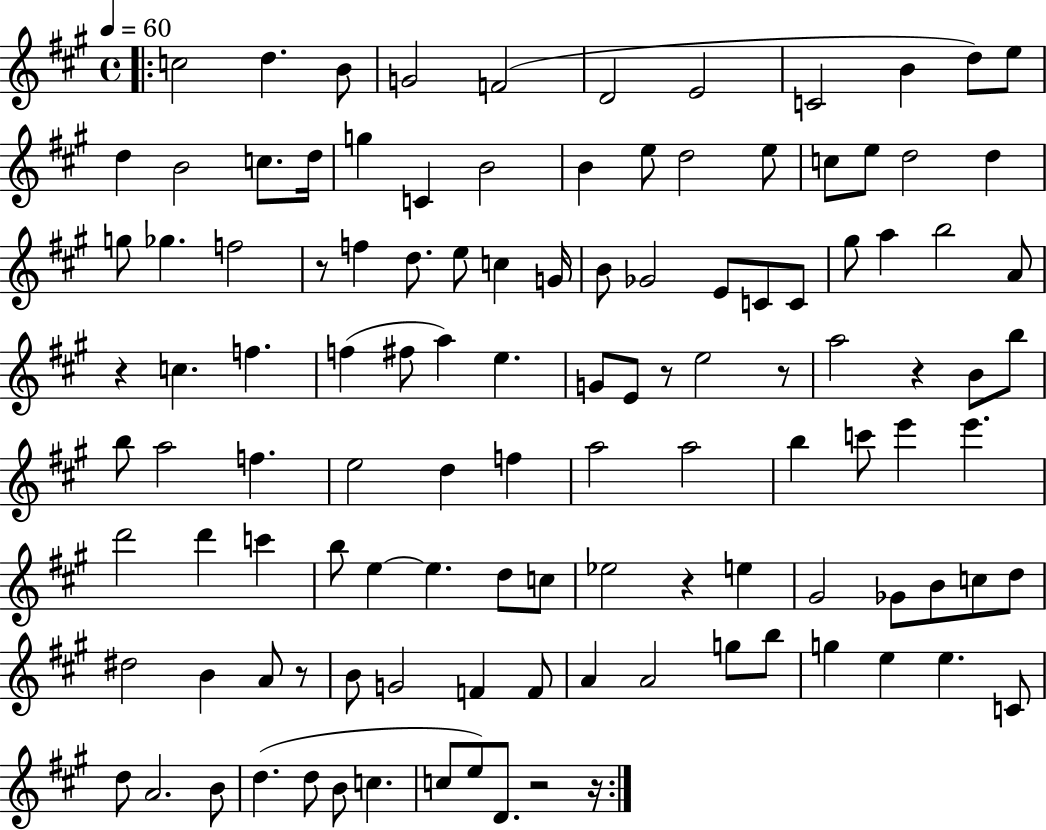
X:1
T:
M:C
L:1/8
Q:1/4=60
K:A
|: =c4 d3 B | =G4 (=F4 | D4 E4 | =C4 B2 d) e |
d2 B4 =c3/2 d/2 | =g2 =C2 B4 | B2 e d4 e | =c e d4 d2 |
=g _g3 =f4 | z =f2 d3/2 e =c2 =G/2 | B _G4 E =C =C | g a2 b4 A |
z2 =c3 =f3 | (=f2 ^f a2) e3 | =G E z e4 z | a4 z2 B b |
b a4 =f3 | e4 d2 =f2 | a4 a4 | b2 =c' e'2 e'3 |
d'4 d'2 =c'2 | b e2- e3 d =c | _e4 z2 =e2 | G4 _G B =c d |
^d4 B2 A z | B =G4 =F2 =F | A2 A4 =g b | =g2 e2 e3 =C |
d A6 B | (d3 d B =c3 | =c e) D3/2 z4 z/2 :|